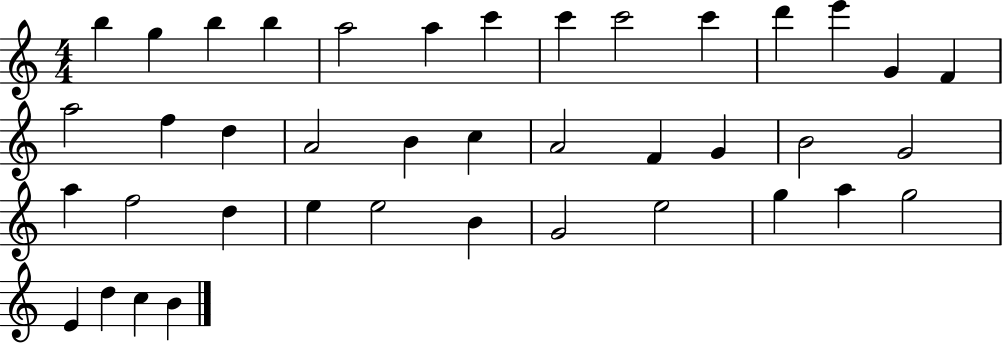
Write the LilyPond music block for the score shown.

{
  \clef treble
  \numericTimeSignature
  \time 4/4
  \key c \major
  b''4 g''4 b''4 b''4 | a''2 a''4 c'''4 | c'''4 c'''2 c'''4 | d'''4 e'''4 g'4 f'4 | \break a''2 f''4 d''4 | a'2 b'4 c''4 | a'2 f'4 g'4 | b'2 g'2 | \break a''4 f''2 d''4 | e''4 e''2 b'4 | g'2 e''2 | g''4 a''4 g''2 | \break e'4 d''4 c''4 b'4 | \bar "|."
}